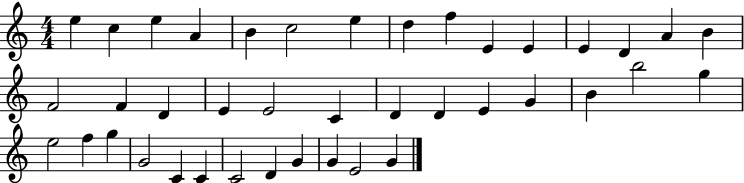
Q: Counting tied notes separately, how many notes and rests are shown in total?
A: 40